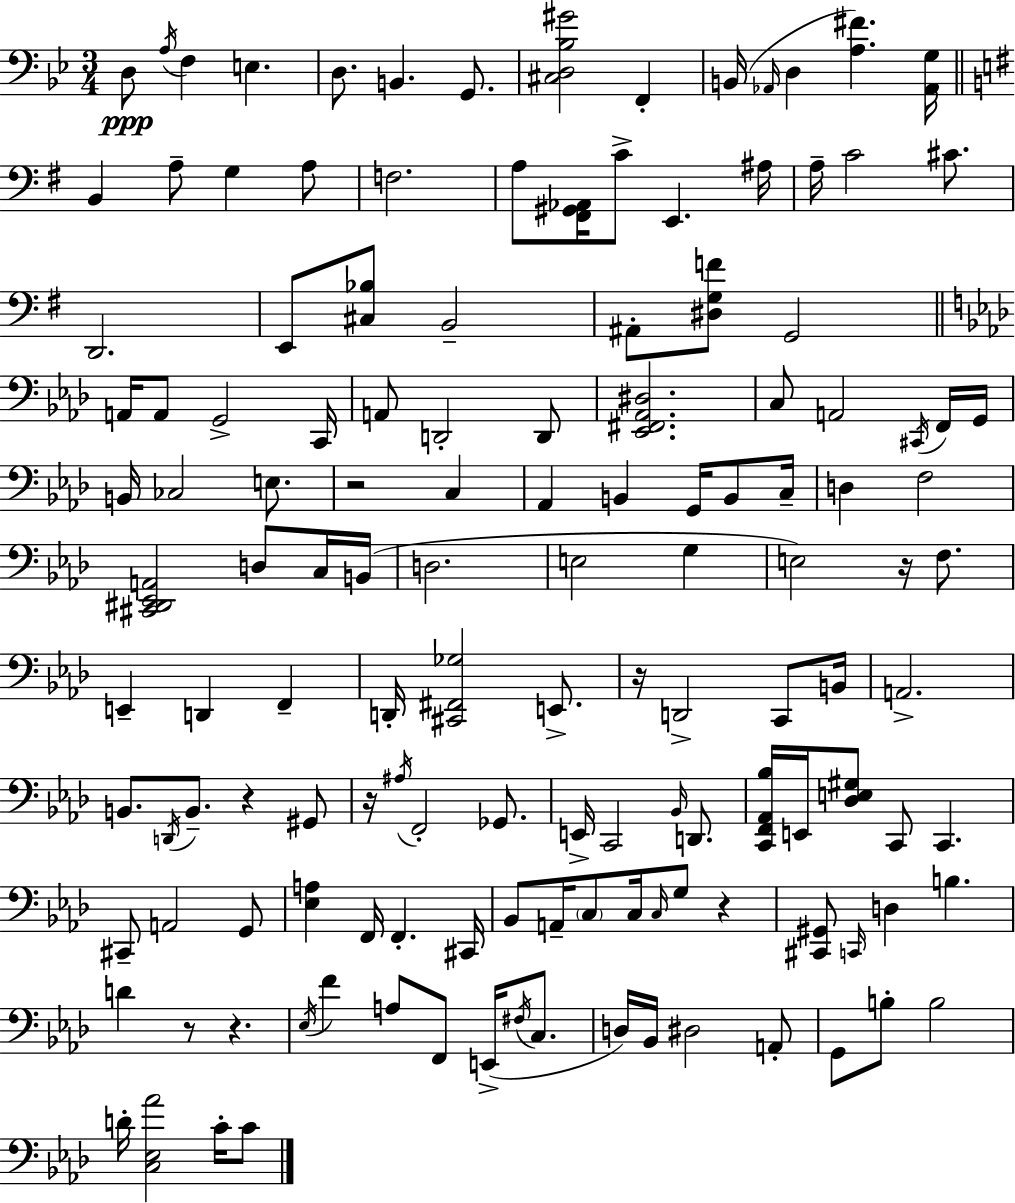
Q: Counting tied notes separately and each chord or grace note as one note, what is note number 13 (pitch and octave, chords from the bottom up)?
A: [A3,F#4]